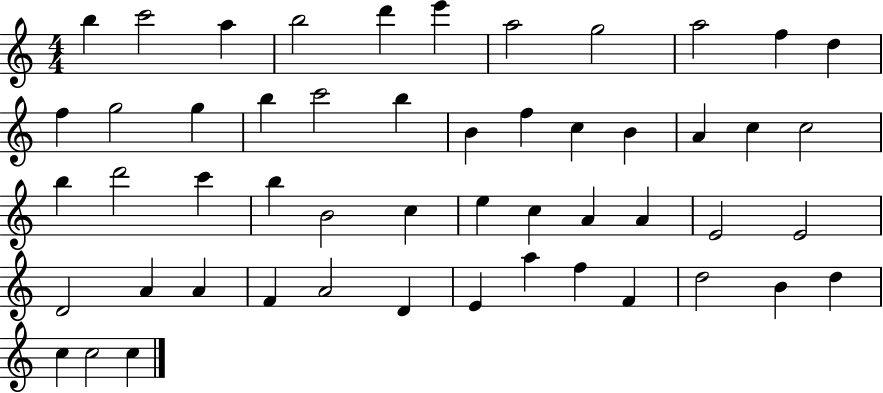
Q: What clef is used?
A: treble